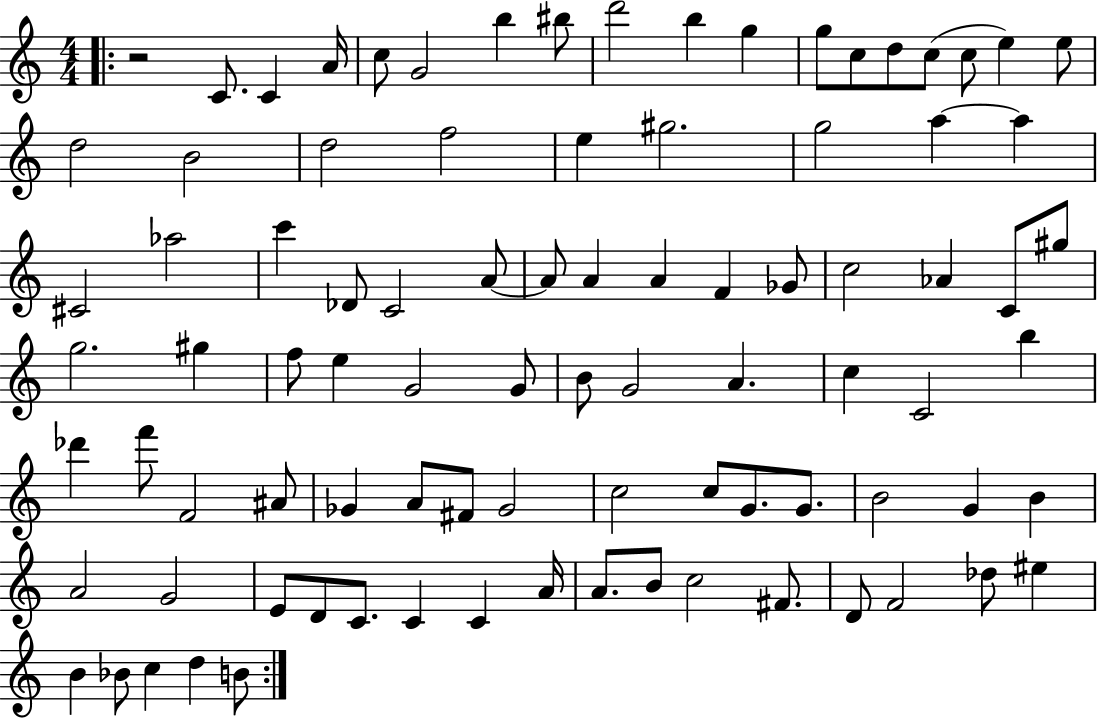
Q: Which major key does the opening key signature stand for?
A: C major